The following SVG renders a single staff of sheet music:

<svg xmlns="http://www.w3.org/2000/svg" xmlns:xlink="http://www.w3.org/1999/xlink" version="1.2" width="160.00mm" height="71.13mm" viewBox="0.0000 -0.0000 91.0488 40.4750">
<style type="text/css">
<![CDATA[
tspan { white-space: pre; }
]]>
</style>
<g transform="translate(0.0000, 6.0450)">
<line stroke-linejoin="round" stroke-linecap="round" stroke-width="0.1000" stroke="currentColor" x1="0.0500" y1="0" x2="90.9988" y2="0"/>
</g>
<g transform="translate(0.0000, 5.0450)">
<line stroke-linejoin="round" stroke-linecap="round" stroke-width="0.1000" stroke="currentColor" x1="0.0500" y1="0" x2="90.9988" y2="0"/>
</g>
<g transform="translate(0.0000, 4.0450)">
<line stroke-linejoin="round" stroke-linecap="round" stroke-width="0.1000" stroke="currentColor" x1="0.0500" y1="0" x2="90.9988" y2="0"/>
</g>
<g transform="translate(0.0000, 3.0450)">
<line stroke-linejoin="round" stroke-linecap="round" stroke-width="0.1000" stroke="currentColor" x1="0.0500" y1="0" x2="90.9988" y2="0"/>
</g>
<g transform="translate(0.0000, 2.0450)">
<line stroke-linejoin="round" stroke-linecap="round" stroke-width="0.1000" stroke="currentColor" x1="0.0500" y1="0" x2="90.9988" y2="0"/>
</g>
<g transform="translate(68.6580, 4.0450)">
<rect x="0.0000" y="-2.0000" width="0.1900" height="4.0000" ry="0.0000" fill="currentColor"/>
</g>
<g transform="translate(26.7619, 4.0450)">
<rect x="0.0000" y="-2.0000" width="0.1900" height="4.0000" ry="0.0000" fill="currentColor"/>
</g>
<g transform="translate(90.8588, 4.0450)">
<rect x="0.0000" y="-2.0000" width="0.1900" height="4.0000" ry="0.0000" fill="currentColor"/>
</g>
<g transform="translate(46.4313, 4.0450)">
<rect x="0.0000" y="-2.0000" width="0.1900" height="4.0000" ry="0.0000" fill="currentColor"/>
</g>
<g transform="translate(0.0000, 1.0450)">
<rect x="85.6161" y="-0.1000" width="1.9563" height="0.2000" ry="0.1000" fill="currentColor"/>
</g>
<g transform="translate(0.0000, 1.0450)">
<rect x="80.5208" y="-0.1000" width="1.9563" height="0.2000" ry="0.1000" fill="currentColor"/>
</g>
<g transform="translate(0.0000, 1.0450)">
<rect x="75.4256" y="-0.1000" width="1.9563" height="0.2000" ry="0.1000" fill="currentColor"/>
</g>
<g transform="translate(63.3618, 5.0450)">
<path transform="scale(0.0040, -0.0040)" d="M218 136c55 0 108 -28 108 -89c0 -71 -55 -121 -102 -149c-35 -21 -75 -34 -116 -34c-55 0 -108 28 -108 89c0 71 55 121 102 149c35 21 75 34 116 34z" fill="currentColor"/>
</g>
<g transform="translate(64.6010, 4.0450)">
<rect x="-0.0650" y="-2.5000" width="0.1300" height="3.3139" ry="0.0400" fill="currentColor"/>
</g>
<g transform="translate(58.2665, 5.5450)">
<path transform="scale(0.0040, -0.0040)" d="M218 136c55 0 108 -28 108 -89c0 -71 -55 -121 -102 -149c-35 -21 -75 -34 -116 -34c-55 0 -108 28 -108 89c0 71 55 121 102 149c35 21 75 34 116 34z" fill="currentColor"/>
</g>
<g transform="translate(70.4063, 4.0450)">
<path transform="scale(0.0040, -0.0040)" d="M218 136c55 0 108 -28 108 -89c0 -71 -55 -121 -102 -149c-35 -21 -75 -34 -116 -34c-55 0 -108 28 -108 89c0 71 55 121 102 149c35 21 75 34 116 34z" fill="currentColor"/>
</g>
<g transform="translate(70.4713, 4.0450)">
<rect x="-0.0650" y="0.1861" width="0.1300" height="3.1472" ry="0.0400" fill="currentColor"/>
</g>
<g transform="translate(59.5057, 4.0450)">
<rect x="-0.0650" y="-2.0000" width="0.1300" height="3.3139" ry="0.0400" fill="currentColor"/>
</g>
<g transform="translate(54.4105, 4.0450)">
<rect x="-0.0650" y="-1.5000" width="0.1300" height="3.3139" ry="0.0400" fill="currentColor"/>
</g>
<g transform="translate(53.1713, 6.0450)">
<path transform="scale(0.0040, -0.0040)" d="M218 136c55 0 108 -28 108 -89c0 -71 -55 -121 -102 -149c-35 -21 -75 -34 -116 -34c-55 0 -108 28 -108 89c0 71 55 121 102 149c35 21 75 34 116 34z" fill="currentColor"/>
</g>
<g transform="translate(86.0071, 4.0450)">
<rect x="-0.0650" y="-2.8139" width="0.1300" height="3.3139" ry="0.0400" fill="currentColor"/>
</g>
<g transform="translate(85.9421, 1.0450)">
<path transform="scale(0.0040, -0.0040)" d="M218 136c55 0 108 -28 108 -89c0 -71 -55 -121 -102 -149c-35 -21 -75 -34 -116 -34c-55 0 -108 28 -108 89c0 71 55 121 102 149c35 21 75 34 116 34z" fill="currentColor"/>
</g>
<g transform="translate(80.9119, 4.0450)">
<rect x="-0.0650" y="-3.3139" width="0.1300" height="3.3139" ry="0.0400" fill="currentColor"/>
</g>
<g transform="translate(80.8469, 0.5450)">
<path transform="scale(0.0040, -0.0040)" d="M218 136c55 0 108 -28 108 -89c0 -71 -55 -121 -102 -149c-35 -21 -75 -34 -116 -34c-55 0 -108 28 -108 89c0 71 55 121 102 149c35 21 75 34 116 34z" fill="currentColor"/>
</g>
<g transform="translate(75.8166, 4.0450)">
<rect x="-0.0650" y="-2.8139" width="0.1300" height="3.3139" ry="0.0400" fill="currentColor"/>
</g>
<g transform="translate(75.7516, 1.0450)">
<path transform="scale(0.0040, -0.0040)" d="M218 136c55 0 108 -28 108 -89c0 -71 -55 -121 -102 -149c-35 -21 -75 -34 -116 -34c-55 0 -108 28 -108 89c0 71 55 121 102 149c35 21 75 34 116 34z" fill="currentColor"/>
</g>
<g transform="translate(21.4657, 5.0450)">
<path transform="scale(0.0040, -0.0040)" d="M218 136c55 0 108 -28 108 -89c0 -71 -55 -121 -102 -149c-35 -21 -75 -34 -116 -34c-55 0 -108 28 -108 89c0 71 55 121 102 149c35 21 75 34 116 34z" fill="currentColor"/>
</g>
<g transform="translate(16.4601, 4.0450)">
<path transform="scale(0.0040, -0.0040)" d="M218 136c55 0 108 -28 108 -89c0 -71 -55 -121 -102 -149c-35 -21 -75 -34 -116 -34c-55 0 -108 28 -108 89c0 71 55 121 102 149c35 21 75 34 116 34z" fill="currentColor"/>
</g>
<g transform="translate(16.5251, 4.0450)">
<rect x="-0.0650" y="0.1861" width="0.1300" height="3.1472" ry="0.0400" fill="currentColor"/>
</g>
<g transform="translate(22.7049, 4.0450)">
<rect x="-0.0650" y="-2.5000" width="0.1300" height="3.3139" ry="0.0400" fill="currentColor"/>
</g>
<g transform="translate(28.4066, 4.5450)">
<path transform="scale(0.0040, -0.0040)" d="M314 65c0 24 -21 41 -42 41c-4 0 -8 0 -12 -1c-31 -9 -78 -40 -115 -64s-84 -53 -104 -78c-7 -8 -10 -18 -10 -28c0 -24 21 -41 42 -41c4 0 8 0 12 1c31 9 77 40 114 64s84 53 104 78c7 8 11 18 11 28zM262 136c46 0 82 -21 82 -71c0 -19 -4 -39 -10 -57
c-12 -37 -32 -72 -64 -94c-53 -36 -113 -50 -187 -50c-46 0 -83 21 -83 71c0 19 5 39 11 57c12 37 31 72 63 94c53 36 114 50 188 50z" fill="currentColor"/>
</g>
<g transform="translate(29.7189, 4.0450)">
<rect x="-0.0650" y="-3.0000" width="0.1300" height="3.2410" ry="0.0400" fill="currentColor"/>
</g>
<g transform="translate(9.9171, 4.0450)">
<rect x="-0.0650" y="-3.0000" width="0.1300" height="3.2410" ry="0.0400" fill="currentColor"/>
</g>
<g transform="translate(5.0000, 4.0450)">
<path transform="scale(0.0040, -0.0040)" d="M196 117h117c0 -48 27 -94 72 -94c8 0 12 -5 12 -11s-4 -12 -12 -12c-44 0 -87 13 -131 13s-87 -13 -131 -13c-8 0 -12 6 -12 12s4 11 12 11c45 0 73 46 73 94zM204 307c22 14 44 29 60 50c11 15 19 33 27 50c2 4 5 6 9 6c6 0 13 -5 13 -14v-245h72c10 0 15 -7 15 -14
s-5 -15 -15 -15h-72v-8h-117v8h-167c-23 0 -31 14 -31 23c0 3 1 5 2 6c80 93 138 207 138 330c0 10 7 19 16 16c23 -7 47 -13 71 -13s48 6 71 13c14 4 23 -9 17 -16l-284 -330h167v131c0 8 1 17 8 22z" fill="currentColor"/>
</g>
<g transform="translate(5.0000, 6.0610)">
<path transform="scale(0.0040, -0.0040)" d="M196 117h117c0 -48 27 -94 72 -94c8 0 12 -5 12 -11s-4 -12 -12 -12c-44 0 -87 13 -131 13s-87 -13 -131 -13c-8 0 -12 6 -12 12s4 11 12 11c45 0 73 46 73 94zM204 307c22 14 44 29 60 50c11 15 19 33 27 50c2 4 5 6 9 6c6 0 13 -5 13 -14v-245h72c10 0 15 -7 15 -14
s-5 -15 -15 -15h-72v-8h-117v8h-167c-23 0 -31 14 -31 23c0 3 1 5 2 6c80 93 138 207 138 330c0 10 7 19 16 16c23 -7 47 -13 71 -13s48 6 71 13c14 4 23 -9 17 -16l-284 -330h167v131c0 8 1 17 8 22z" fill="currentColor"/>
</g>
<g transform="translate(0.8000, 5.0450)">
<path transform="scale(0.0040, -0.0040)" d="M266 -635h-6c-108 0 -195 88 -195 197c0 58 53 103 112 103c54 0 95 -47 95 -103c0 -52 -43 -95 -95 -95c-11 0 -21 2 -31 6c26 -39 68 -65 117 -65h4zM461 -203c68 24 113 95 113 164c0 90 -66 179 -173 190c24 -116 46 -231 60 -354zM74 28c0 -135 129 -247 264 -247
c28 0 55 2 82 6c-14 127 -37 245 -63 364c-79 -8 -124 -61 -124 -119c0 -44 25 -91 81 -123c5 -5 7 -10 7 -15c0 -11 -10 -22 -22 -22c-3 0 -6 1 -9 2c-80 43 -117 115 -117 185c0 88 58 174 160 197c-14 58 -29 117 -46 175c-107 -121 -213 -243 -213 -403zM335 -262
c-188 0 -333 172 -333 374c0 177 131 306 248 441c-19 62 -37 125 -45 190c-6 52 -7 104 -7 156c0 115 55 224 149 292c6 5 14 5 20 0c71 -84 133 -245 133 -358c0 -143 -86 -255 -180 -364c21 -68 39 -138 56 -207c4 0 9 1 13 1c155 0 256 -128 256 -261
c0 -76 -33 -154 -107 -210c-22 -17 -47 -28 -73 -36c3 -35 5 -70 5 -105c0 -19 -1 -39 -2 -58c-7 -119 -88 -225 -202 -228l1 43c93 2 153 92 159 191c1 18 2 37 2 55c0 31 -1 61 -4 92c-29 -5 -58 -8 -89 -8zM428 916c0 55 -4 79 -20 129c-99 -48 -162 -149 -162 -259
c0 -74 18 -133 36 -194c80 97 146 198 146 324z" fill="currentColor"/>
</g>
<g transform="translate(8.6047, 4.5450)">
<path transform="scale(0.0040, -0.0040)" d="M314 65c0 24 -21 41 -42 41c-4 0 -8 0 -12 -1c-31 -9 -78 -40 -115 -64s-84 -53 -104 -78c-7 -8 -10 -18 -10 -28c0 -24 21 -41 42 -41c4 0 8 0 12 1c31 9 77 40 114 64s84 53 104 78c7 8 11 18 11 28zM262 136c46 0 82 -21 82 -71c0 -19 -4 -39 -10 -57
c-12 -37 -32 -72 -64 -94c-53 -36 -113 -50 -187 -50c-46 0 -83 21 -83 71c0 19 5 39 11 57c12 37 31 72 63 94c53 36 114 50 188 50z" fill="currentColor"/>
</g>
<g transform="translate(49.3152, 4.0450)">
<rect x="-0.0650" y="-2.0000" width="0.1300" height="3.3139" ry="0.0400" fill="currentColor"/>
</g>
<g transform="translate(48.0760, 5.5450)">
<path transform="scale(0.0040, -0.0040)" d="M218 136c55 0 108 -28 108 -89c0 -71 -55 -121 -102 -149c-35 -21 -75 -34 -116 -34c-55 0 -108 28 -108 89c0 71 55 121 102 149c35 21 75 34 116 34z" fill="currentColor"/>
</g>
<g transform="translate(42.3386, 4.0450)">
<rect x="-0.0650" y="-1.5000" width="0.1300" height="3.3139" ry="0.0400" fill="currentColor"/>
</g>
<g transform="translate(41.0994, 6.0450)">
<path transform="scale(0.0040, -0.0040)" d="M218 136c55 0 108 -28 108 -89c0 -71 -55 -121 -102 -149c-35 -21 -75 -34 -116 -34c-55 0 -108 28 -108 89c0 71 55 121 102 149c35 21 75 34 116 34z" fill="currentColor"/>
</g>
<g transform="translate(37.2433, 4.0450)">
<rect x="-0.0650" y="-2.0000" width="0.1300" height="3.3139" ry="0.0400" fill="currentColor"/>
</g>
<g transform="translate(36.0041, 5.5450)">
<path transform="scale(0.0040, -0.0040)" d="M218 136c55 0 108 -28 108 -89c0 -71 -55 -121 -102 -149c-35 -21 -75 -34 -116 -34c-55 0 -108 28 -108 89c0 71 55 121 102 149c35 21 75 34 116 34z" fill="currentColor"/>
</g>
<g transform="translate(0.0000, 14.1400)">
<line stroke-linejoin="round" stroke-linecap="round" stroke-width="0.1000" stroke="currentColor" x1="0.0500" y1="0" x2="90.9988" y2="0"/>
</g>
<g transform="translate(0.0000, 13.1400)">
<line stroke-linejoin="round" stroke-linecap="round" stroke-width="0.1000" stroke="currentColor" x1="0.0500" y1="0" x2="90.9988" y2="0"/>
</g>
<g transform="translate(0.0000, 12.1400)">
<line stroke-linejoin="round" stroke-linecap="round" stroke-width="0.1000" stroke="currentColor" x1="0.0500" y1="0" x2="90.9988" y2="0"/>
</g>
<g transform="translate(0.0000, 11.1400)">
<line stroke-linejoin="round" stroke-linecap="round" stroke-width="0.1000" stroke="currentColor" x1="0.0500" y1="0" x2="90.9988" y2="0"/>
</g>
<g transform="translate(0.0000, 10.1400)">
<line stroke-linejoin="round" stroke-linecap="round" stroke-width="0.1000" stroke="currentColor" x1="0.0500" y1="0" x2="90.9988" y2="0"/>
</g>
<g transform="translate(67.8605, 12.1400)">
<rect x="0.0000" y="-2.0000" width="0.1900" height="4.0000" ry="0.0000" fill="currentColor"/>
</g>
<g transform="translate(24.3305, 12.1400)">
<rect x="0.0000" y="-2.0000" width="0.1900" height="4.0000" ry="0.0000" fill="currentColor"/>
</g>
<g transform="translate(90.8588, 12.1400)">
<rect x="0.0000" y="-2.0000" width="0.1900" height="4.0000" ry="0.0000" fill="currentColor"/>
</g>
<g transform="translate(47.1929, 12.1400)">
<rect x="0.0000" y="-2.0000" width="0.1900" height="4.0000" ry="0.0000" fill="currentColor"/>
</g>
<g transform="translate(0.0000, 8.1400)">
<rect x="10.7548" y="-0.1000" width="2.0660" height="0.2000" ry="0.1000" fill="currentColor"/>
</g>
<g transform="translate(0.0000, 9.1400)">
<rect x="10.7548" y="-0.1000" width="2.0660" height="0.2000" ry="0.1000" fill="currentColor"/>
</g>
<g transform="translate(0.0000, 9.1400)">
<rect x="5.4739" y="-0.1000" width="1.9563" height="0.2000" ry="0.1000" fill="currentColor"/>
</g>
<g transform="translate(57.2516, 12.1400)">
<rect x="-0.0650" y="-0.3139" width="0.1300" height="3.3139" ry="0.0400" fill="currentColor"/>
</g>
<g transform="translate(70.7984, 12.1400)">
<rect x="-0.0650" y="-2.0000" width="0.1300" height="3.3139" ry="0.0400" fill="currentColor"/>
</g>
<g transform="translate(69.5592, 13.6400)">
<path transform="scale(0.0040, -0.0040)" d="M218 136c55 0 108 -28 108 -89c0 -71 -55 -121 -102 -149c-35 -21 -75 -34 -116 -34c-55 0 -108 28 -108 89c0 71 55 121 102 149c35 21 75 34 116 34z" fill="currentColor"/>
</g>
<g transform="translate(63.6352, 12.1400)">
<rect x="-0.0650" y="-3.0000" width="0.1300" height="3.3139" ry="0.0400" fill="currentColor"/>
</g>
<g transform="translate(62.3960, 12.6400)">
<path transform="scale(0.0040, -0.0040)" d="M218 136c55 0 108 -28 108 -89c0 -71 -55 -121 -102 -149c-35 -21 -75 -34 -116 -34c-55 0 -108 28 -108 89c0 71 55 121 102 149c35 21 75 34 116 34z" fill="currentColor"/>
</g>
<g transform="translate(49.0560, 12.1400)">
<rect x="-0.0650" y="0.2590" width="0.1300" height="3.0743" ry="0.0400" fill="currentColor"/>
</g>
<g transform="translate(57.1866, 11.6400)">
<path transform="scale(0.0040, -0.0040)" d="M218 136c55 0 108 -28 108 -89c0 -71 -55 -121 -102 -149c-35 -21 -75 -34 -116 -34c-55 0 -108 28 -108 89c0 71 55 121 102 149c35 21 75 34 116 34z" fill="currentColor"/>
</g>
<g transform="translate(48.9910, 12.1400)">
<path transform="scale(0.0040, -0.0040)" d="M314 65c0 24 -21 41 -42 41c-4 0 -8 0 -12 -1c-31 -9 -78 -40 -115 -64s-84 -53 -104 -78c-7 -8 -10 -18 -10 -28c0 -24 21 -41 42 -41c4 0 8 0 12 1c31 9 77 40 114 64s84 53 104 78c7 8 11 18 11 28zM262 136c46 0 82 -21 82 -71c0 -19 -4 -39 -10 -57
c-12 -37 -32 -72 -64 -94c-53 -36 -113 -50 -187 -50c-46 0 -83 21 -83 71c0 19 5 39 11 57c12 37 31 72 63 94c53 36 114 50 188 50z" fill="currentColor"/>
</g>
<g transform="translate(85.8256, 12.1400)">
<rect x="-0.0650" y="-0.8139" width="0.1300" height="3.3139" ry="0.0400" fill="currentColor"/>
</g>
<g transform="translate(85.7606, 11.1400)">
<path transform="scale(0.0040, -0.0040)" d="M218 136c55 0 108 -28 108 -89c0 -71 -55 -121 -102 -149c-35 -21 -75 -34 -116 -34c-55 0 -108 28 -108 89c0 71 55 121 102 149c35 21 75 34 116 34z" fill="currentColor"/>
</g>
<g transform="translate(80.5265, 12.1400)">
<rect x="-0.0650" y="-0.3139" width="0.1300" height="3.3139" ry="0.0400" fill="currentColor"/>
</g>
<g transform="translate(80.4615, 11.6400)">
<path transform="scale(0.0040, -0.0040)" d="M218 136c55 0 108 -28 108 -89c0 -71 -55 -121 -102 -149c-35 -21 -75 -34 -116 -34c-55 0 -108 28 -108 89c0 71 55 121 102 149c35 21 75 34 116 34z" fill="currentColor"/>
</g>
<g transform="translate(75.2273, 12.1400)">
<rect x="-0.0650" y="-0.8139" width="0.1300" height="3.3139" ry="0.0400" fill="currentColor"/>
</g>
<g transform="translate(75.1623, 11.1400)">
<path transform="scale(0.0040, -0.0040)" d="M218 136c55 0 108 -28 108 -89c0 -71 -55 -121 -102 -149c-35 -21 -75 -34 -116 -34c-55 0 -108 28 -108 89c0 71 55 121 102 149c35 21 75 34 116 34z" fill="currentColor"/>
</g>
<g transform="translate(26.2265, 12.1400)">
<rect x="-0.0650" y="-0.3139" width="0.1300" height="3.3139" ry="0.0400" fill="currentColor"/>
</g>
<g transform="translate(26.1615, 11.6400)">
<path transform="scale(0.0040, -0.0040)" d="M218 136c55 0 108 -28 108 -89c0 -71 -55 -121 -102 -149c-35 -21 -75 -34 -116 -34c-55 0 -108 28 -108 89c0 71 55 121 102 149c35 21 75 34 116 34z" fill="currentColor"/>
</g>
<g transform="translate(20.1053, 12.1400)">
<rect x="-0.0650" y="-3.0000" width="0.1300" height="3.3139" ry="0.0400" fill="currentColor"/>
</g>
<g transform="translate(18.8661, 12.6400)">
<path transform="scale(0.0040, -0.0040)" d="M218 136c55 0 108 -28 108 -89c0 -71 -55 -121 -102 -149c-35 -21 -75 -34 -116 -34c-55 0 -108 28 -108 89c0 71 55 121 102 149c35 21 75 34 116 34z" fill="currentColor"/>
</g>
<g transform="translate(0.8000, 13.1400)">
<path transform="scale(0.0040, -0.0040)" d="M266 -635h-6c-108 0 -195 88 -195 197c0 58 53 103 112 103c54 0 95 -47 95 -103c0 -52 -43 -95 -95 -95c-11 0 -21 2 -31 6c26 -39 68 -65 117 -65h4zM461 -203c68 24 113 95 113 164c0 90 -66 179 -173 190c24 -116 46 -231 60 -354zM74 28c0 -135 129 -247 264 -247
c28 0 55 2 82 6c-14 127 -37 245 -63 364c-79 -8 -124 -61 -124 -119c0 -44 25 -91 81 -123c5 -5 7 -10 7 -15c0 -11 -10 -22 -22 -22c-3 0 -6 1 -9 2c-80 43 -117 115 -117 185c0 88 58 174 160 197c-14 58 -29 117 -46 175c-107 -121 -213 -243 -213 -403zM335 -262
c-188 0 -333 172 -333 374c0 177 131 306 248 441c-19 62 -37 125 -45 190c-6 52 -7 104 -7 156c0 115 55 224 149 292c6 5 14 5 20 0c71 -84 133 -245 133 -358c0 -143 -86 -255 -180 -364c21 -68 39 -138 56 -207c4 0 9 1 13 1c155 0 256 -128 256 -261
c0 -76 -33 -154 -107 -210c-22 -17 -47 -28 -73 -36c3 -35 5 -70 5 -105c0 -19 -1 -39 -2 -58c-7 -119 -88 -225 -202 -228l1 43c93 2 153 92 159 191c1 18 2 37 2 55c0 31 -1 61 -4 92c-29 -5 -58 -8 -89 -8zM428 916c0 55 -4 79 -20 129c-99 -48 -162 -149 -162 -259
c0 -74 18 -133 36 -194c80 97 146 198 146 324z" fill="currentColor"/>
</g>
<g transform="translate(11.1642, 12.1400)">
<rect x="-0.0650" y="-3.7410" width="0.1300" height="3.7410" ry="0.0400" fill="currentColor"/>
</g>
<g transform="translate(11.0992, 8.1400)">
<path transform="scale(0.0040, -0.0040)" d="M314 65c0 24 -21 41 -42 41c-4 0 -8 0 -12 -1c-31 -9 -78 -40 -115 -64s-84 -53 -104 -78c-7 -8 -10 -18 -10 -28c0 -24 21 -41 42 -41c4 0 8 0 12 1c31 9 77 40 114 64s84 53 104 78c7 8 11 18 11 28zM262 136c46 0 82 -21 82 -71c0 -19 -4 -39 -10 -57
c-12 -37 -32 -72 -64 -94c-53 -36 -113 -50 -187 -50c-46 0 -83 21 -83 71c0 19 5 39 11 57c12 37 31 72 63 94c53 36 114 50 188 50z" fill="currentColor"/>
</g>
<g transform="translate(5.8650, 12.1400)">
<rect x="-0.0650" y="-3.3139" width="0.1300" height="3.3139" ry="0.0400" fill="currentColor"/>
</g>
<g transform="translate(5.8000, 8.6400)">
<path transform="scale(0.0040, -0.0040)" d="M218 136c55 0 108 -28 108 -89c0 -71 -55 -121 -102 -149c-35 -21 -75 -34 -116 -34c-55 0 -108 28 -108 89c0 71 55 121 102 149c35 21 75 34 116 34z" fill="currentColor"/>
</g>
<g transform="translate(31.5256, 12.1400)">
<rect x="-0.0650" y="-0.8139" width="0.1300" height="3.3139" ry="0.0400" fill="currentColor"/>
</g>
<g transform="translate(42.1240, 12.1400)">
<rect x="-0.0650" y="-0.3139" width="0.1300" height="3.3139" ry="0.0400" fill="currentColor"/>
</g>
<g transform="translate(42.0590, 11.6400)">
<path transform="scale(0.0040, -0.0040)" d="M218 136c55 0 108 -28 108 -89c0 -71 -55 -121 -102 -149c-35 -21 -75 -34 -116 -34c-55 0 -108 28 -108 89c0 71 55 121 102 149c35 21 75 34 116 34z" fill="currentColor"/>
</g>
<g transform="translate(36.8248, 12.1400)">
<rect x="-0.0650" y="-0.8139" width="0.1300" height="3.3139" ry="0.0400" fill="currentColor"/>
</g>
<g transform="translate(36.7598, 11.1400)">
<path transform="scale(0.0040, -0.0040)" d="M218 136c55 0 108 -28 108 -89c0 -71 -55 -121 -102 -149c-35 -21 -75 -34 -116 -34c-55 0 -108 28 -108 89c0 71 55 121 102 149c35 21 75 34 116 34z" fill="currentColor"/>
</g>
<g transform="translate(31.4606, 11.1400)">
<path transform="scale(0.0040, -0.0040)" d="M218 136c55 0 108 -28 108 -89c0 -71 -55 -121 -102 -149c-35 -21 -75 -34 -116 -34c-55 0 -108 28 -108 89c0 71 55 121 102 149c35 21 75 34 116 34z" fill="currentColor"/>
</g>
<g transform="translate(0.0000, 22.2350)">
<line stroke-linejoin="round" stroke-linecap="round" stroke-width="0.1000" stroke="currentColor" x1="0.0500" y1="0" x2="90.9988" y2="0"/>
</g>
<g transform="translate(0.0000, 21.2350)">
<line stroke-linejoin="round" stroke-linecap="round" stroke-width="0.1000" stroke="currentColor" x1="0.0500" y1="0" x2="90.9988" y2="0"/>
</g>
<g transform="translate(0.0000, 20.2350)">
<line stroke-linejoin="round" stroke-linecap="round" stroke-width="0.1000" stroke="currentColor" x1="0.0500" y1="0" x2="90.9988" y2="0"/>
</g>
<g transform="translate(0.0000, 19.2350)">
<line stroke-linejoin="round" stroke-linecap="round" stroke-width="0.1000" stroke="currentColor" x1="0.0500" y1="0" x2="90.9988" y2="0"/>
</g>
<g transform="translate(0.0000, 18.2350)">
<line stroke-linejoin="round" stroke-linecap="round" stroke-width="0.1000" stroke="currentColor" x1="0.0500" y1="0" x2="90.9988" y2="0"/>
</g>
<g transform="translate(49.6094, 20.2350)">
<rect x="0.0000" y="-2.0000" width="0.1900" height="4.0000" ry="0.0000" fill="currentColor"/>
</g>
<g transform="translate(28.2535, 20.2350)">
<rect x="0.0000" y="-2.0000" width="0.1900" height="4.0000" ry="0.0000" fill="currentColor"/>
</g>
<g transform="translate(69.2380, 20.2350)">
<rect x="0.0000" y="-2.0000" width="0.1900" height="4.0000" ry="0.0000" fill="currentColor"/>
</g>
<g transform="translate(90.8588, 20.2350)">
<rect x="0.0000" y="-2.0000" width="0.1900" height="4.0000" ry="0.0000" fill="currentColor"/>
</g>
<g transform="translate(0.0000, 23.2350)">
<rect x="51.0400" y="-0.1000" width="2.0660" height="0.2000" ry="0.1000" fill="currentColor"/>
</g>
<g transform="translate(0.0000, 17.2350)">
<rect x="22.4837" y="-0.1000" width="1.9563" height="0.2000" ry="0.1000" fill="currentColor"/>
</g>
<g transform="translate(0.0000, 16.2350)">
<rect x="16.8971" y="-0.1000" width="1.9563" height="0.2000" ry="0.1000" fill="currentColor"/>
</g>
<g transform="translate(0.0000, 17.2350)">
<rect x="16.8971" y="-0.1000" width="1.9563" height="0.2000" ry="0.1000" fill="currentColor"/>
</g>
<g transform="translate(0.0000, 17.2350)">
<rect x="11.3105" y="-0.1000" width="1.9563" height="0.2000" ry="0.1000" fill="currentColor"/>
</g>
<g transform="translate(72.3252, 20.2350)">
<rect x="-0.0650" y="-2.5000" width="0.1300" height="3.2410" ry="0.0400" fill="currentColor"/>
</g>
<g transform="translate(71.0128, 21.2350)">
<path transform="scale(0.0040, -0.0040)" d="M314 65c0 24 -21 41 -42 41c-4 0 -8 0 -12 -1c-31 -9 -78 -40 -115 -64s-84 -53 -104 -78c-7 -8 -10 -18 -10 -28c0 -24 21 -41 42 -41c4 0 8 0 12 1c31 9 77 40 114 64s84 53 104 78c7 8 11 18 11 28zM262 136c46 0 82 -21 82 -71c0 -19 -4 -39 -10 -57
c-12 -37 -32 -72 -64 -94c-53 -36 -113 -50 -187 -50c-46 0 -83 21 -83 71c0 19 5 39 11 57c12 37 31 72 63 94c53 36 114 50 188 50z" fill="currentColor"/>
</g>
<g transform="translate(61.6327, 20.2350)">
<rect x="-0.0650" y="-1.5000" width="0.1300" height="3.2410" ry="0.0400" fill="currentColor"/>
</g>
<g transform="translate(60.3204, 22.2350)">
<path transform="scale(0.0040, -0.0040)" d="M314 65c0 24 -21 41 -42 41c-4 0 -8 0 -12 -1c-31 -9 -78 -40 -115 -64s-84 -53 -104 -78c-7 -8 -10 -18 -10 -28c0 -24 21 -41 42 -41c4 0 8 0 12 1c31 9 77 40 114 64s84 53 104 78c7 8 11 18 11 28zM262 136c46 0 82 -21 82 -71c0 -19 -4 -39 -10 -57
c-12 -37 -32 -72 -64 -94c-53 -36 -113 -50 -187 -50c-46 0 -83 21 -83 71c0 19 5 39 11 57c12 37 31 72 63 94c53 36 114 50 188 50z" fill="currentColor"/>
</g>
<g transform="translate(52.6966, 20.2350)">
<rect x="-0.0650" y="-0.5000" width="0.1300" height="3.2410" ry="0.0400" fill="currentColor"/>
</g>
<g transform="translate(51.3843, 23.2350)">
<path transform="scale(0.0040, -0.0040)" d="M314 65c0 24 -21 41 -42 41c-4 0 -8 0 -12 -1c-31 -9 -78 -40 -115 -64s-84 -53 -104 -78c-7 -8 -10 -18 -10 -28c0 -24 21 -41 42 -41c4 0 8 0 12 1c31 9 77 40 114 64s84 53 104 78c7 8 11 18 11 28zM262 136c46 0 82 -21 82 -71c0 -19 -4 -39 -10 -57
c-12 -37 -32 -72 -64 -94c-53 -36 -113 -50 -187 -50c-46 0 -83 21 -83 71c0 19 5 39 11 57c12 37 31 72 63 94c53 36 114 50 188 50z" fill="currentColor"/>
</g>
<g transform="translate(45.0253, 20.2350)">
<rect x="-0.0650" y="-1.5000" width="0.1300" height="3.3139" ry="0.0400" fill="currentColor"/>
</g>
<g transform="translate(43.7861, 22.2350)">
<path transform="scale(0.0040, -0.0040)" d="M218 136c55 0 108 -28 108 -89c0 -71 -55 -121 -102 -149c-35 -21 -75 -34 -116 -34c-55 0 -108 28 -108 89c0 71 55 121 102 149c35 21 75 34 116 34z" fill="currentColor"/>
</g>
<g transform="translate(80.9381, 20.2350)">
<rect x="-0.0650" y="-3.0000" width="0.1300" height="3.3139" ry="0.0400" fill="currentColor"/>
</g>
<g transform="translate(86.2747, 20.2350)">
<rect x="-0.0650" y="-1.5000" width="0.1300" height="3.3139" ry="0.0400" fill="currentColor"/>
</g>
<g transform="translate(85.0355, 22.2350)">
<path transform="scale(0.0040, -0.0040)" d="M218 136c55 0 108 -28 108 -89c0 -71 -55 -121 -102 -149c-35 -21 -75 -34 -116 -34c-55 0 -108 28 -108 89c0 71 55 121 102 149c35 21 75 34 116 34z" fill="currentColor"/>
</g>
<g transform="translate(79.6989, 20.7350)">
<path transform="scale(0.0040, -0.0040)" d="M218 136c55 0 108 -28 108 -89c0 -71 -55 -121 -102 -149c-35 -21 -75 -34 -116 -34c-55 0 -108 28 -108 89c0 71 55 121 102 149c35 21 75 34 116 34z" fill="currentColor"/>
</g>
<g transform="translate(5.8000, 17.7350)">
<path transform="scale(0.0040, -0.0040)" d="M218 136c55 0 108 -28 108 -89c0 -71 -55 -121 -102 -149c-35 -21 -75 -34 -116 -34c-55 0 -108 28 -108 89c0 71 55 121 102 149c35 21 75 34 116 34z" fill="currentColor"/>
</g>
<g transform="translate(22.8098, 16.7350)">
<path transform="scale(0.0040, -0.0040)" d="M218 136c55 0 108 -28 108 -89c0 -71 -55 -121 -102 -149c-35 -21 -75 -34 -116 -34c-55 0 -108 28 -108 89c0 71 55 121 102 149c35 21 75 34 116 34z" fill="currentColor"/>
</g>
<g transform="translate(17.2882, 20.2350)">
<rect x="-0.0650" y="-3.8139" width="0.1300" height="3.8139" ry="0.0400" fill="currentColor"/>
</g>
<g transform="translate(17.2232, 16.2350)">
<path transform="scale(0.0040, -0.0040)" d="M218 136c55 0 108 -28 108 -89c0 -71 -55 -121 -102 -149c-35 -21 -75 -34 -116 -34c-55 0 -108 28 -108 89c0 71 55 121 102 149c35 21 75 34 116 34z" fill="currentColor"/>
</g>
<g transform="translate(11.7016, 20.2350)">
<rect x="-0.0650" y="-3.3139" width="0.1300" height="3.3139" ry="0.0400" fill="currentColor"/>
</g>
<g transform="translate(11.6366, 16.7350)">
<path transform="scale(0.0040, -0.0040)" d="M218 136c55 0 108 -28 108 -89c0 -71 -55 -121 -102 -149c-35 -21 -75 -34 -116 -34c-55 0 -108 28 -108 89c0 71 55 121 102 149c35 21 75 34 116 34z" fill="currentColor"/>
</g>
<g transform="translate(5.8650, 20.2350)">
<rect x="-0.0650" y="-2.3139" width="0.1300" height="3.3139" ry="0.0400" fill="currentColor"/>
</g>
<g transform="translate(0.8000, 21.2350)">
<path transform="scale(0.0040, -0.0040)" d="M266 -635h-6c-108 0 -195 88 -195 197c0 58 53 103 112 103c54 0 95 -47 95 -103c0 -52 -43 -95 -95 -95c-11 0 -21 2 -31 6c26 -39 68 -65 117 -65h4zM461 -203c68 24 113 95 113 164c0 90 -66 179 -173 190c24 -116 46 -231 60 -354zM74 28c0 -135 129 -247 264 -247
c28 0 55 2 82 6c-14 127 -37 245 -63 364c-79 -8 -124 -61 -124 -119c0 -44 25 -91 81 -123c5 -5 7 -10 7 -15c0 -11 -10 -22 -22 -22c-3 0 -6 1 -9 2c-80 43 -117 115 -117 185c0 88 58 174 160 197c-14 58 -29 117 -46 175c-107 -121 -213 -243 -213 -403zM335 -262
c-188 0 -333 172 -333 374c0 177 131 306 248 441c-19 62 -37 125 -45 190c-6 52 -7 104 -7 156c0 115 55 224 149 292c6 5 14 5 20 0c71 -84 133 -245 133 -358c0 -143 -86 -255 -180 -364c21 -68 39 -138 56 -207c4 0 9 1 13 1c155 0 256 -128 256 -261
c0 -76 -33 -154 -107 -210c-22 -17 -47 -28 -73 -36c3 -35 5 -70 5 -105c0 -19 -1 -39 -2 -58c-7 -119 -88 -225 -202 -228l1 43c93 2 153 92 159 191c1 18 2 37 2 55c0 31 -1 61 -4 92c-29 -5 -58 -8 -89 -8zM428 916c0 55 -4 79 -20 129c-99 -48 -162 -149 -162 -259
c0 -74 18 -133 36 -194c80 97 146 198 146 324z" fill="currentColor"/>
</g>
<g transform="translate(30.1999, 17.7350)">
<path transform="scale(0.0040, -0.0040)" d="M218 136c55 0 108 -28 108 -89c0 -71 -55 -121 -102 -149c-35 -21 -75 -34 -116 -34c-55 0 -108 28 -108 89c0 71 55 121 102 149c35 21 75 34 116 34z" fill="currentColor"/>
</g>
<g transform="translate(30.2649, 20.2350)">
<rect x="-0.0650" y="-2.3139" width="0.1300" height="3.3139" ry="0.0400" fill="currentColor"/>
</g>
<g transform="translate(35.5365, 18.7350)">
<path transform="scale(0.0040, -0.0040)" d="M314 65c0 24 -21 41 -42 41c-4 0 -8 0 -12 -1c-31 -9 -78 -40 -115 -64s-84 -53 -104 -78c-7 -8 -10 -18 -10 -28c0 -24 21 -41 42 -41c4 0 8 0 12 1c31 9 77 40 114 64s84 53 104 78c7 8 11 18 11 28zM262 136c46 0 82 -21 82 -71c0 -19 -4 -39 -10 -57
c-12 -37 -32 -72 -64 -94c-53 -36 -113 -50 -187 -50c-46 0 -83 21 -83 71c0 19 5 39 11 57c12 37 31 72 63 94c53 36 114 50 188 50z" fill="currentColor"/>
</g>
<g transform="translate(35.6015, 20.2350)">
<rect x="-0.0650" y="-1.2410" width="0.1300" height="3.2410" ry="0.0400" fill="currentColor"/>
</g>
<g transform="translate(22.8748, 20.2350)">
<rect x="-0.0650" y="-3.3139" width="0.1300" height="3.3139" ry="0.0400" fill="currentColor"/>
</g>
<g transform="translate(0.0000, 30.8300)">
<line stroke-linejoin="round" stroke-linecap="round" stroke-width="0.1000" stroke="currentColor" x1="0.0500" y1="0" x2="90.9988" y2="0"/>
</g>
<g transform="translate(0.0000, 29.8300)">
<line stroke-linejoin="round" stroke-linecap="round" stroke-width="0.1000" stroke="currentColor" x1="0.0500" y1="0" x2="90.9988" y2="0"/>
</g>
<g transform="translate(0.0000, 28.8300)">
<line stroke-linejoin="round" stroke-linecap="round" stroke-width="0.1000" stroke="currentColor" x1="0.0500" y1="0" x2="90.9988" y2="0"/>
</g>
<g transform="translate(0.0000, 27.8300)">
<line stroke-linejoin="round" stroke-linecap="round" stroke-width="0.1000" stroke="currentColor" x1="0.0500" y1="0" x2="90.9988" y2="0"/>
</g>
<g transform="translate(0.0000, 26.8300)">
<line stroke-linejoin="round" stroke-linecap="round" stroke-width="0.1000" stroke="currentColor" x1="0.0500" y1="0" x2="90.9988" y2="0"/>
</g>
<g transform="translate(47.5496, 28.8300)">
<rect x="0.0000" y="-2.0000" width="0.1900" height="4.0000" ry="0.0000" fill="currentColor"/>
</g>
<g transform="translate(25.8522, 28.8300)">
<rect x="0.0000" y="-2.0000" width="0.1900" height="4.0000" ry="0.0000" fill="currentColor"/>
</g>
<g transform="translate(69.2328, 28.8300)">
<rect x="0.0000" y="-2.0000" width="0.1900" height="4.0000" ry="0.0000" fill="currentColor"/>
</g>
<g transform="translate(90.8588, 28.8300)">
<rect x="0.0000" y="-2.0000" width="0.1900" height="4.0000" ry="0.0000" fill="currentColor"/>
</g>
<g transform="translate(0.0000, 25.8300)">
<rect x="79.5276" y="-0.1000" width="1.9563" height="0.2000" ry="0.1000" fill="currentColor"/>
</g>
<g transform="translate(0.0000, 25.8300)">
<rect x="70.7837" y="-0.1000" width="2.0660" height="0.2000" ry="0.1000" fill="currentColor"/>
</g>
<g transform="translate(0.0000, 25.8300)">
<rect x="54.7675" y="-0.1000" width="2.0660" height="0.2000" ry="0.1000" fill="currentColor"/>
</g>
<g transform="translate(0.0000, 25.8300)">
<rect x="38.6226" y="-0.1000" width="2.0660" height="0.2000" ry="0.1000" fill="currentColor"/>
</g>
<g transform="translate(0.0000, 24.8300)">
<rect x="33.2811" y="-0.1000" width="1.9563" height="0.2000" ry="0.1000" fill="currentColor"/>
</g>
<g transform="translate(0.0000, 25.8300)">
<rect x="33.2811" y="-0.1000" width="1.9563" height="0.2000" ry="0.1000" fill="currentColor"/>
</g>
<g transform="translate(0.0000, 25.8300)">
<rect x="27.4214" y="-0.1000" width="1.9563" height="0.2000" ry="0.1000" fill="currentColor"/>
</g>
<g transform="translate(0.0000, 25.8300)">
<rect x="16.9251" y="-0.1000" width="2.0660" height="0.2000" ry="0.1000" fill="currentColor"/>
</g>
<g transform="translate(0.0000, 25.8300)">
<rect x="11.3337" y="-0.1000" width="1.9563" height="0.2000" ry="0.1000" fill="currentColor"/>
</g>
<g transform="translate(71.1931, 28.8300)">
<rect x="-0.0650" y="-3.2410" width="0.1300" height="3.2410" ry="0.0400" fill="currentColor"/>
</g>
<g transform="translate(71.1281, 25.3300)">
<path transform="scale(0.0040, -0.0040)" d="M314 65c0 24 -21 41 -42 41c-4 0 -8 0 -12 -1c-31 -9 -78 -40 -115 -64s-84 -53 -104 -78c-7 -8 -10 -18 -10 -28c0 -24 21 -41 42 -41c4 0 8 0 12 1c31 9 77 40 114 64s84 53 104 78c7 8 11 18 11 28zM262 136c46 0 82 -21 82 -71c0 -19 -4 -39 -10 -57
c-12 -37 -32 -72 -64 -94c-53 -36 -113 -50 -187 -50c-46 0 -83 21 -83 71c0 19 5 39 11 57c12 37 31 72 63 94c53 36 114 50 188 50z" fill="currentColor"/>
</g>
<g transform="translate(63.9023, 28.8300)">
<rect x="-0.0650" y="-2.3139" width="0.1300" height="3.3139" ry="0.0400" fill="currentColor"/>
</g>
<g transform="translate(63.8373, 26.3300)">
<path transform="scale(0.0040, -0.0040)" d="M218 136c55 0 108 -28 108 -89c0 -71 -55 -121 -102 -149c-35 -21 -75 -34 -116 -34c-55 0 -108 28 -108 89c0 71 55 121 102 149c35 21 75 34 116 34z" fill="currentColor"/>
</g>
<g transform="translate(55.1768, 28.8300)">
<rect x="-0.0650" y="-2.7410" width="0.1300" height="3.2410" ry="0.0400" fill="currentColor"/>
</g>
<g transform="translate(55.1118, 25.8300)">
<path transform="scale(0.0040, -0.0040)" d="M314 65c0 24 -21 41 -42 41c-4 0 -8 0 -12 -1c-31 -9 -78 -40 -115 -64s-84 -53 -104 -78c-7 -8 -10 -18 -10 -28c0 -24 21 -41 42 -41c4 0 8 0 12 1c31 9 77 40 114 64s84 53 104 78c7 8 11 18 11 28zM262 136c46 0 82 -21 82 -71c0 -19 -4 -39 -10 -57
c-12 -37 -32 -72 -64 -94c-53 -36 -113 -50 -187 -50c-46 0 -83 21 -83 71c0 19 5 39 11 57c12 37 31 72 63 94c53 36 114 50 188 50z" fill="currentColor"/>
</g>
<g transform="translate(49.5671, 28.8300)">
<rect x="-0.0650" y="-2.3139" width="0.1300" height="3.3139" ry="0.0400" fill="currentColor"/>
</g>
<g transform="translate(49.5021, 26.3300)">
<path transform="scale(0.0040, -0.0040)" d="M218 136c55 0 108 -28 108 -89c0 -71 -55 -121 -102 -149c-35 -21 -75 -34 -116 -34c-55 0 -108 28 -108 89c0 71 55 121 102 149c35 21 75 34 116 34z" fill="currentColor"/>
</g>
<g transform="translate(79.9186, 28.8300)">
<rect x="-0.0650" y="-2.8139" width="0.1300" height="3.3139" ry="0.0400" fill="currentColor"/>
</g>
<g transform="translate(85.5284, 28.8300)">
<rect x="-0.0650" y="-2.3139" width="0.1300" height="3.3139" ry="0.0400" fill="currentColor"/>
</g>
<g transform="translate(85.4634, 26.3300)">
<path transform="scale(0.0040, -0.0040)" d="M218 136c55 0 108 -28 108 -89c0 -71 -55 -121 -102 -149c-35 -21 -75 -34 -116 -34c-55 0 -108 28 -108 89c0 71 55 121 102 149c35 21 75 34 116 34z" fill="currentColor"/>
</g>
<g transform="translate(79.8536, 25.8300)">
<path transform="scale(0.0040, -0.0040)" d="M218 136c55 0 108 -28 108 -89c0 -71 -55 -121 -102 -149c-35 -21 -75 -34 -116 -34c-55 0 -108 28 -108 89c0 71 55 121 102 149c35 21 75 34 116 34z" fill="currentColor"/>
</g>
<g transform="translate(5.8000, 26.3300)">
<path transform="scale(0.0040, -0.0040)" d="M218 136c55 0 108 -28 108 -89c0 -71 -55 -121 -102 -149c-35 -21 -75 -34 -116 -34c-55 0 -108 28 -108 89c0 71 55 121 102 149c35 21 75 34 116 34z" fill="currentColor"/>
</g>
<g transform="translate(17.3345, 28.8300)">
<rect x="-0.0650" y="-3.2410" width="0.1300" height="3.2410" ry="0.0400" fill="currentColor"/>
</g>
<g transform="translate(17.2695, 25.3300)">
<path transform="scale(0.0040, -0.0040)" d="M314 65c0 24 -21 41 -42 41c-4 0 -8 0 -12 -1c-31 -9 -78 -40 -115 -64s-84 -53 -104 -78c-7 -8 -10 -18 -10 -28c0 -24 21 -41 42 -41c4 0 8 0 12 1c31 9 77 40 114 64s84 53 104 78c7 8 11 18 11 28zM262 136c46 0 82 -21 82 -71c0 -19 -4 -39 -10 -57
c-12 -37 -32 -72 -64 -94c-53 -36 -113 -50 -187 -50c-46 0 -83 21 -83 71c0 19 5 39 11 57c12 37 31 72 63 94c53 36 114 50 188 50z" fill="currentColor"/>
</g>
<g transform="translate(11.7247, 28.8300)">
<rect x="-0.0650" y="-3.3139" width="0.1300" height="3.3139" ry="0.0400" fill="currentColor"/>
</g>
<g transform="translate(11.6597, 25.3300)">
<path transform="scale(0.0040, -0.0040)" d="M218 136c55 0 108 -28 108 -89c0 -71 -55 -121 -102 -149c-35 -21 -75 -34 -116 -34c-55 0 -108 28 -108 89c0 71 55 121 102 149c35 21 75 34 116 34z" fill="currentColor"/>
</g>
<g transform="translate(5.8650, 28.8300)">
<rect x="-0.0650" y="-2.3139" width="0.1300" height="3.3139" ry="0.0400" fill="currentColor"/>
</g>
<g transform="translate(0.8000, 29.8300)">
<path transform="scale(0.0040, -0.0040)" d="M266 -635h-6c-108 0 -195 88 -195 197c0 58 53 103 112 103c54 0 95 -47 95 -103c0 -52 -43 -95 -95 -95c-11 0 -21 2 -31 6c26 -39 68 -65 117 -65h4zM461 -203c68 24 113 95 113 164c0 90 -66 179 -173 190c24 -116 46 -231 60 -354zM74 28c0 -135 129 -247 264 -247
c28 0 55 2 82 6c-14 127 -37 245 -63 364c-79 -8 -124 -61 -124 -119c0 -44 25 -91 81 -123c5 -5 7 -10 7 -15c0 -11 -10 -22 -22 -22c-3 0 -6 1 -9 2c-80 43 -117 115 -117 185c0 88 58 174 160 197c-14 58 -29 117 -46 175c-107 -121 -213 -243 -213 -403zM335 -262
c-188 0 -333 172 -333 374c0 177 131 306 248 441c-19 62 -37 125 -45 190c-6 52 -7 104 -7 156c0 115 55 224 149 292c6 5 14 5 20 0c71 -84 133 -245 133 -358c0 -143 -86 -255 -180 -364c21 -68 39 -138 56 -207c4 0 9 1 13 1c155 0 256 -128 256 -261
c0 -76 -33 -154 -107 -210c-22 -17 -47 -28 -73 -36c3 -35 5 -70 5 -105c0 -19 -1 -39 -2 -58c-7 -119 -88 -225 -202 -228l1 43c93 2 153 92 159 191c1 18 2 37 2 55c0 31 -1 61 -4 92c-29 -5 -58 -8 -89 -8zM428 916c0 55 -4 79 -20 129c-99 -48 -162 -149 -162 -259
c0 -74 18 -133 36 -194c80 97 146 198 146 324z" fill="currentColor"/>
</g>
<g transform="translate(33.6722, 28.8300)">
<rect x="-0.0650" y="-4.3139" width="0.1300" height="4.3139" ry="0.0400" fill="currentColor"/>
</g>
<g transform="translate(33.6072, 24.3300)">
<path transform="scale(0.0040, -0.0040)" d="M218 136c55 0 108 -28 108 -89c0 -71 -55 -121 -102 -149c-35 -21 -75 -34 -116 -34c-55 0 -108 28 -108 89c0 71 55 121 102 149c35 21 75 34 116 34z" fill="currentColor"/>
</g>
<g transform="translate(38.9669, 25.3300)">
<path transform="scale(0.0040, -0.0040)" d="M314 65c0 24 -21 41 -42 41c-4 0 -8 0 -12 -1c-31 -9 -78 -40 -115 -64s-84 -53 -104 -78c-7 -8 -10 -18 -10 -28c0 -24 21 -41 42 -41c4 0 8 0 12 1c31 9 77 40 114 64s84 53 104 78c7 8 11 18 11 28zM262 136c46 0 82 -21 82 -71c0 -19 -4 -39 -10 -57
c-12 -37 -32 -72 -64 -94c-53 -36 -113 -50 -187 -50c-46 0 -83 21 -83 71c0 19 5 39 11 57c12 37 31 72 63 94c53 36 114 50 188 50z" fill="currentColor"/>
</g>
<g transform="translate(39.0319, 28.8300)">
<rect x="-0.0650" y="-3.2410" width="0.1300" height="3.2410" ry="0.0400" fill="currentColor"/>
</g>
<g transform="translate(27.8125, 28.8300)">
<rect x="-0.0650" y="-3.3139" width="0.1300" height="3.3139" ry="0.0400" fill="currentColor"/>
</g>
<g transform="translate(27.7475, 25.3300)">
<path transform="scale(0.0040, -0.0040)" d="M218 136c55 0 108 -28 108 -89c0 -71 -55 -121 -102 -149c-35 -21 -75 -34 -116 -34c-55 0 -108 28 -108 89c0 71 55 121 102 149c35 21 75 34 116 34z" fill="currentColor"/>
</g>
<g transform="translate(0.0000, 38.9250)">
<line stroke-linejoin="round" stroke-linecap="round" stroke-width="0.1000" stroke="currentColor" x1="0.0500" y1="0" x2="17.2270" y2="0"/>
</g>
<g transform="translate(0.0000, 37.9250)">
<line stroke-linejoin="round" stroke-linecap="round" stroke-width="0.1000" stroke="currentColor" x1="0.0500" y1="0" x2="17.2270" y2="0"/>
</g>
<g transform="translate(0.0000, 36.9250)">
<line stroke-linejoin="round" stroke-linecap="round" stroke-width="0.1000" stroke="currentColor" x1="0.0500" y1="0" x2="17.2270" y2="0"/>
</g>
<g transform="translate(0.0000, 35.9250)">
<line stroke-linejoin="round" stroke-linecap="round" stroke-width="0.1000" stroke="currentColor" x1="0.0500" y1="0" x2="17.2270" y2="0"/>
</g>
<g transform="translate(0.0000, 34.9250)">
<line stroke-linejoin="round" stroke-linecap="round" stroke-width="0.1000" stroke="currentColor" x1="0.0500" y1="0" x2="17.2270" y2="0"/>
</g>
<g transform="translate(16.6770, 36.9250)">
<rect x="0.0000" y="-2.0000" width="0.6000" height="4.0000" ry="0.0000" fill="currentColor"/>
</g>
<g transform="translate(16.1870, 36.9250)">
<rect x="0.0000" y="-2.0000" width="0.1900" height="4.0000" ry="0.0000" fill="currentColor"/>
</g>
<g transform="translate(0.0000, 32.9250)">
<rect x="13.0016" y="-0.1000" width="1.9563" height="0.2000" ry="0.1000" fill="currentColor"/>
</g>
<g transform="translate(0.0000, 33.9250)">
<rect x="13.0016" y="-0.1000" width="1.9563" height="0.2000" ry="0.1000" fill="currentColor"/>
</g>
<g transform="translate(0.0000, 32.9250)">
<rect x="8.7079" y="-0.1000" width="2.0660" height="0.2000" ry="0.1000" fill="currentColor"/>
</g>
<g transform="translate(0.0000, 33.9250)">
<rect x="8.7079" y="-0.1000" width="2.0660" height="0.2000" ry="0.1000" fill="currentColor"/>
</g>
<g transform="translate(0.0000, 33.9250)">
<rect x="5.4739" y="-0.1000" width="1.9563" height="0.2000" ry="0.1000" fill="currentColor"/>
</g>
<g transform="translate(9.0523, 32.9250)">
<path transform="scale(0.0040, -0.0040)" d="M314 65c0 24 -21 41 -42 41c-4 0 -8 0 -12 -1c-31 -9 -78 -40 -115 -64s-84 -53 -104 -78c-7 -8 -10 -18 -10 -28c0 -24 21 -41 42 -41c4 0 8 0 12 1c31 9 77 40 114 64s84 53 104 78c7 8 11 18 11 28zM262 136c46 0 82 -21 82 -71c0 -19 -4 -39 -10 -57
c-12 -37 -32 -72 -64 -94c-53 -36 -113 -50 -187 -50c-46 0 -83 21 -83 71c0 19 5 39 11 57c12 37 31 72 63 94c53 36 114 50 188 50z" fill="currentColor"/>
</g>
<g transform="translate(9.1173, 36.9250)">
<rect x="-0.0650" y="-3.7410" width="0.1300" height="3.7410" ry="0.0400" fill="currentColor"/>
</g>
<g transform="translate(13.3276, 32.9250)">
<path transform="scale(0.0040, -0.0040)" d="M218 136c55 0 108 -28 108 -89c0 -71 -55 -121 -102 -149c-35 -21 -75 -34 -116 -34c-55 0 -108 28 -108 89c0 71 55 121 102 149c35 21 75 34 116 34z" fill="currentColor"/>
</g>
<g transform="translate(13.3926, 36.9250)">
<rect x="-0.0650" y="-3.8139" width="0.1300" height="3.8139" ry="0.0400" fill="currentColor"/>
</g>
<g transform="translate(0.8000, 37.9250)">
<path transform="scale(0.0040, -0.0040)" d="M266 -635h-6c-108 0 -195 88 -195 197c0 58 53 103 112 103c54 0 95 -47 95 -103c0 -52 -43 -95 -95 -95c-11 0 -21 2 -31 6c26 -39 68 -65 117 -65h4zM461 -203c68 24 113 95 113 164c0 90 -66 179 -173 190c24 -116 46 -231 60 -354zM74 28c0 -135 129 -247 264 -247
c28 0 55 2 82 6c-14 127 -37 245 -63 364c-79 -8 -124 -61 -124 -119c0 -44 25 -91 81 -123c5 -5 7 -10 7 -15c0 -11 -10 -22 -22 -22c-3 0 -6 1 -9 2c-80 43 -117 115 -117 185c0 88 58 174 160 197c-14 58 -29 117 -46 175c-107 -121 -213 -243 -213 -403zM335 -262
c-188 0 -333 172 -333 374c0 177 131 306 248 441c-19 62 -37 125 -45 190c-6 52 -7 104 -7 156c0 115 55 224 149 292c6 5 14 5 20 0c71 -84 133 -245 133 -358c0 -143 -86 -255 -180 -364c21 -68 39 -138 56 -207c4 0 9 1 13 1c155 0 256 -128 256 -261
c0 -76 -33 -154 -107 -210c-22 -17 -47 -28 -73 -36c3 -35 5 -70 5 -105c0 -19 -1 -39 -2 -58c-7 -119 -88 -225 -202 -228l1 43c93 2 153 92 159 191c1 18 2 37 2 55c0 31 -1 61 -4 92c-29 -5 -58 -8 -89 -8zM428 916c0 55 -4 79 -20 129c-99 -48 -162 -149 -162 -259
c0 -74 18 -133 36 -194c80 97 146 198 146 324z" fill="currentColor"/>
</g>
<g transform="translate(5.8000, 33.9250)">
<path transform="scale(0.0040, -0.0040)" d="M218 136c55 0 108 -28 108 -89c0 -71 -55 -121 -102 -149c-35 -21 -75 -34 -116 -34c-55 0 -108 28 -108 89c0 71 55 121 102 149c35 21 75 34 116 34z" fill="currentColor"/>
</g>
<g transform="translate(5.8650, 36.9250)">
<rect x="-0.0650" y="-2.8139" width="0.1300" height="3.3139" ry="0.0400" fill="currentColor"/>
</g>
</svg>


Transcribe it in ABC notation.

X:1
T:
M:4/4
L:1/8
K:C
A4 B2 G2 | A4 F2 E2 | F2 E2 F2 G2 | B2 a2 b2 a2 |
b2 c'4 A2 | c2 d2 d2 c2 | B4 c2 A2 | F2 d2 c2 d2 |
g2 b2 c'2 b2 | g2 e4 E2 | C4 E4 | G4 A2 E2 |
g2 b2 b4 | b2 d'2 b4 | g2 a4 g2 | b4 a2 g2 |
a2 c'4 c'2 |]